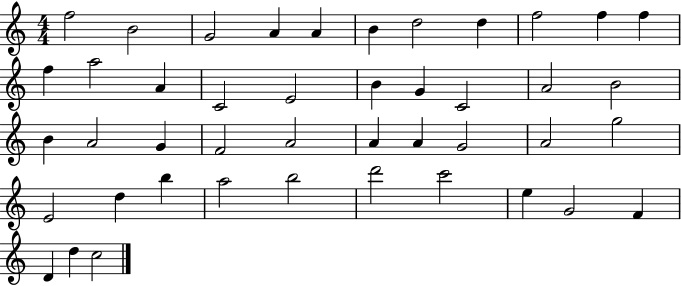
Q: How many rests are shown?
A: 0